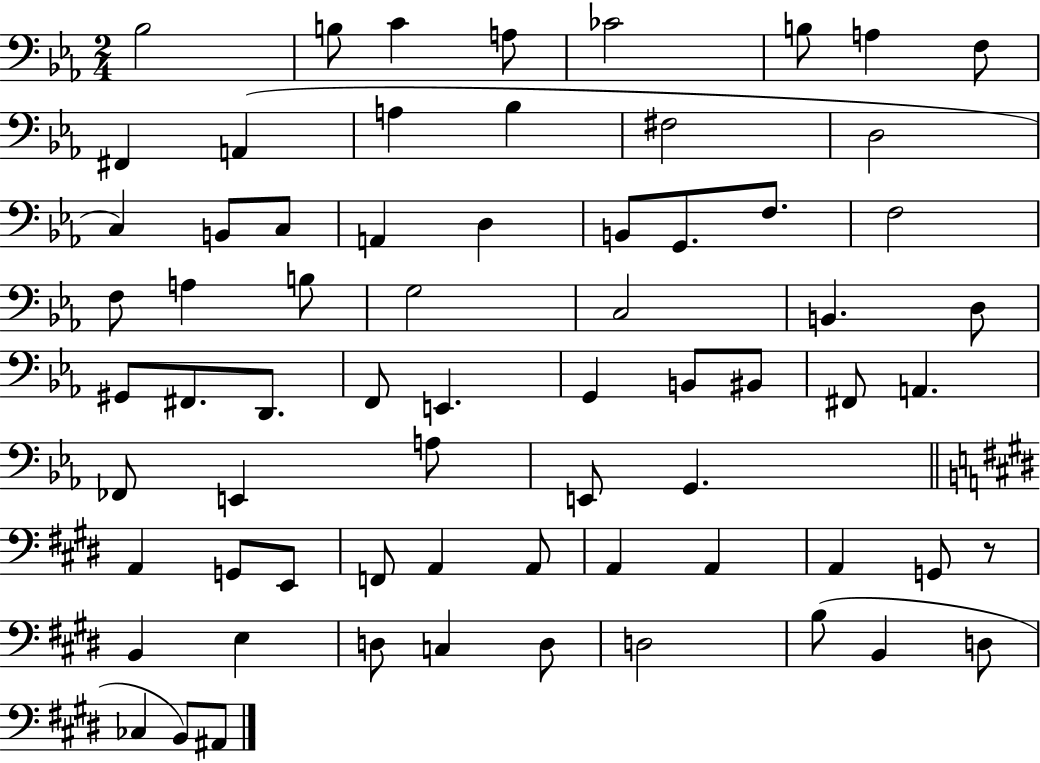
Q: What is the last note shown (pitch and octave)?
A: A#2